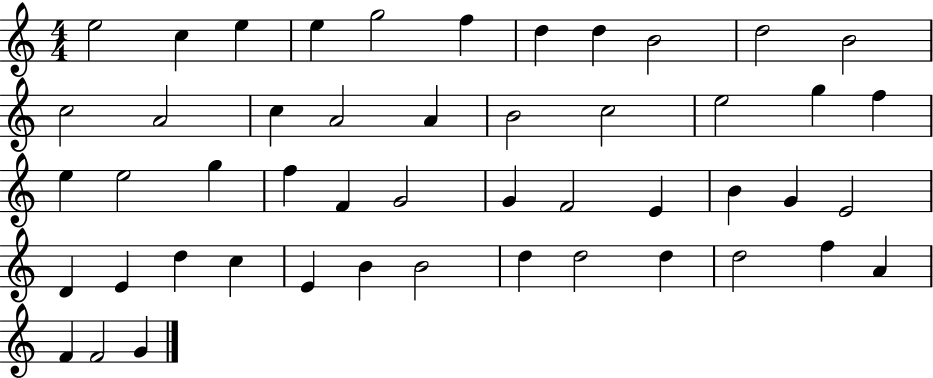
{
  \clef treble
  \numericTimeSignature
  \time 4/4
  \key c \major
  e''2 c''4 e''4 | e''4 g''2 f''4 | d''4 d''4 b'2 | d''2 b'2 | \break c''2 a'2 | c''4 a'2 a'4 | b'2 c''2 | e''2 g''4 f''4 | \break e''4 e''2 g''4 | f''4 f'4 g'2 | g'4 f'2 e'4 | b'4 g'4 e'2 | \break d'4 e'4 d''4 c''4 | e'4 b'4 b'2 | d''4 d''2 d''4 | d''2 f''4 a'4 | \break f'4 f'2 g'4 | \bar "|."
}